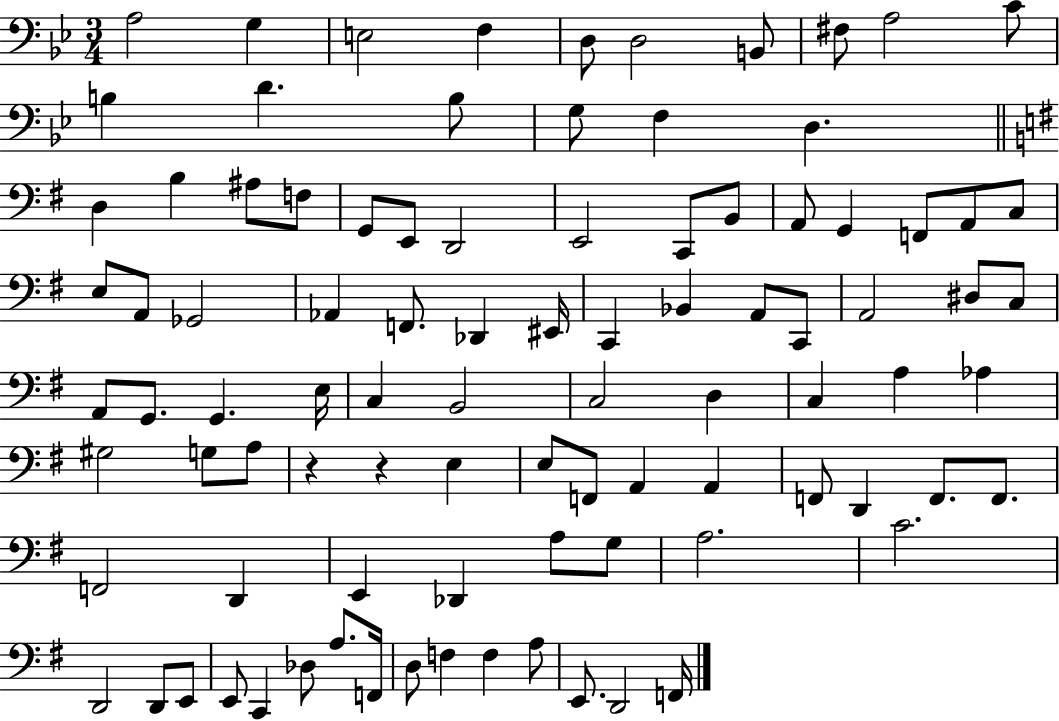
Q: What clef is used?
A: bass